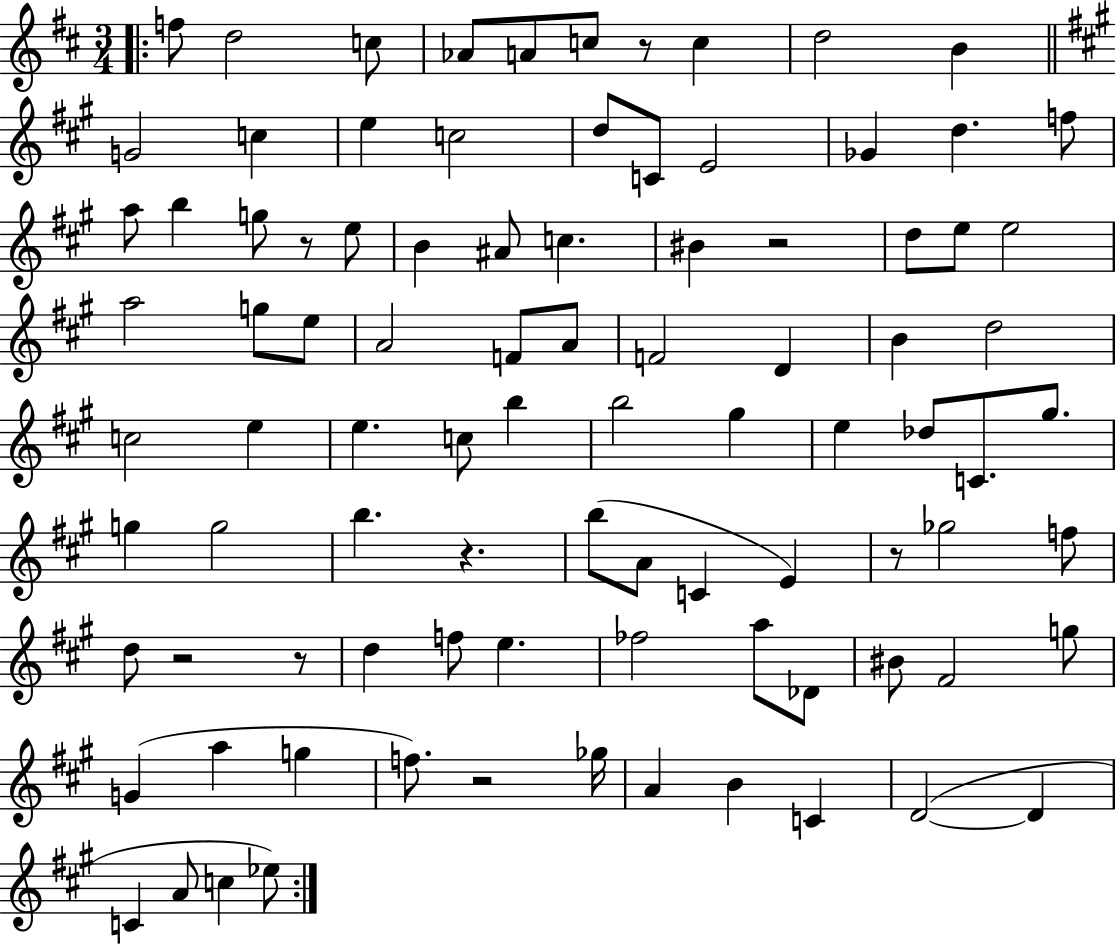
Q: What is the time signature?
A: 3/4